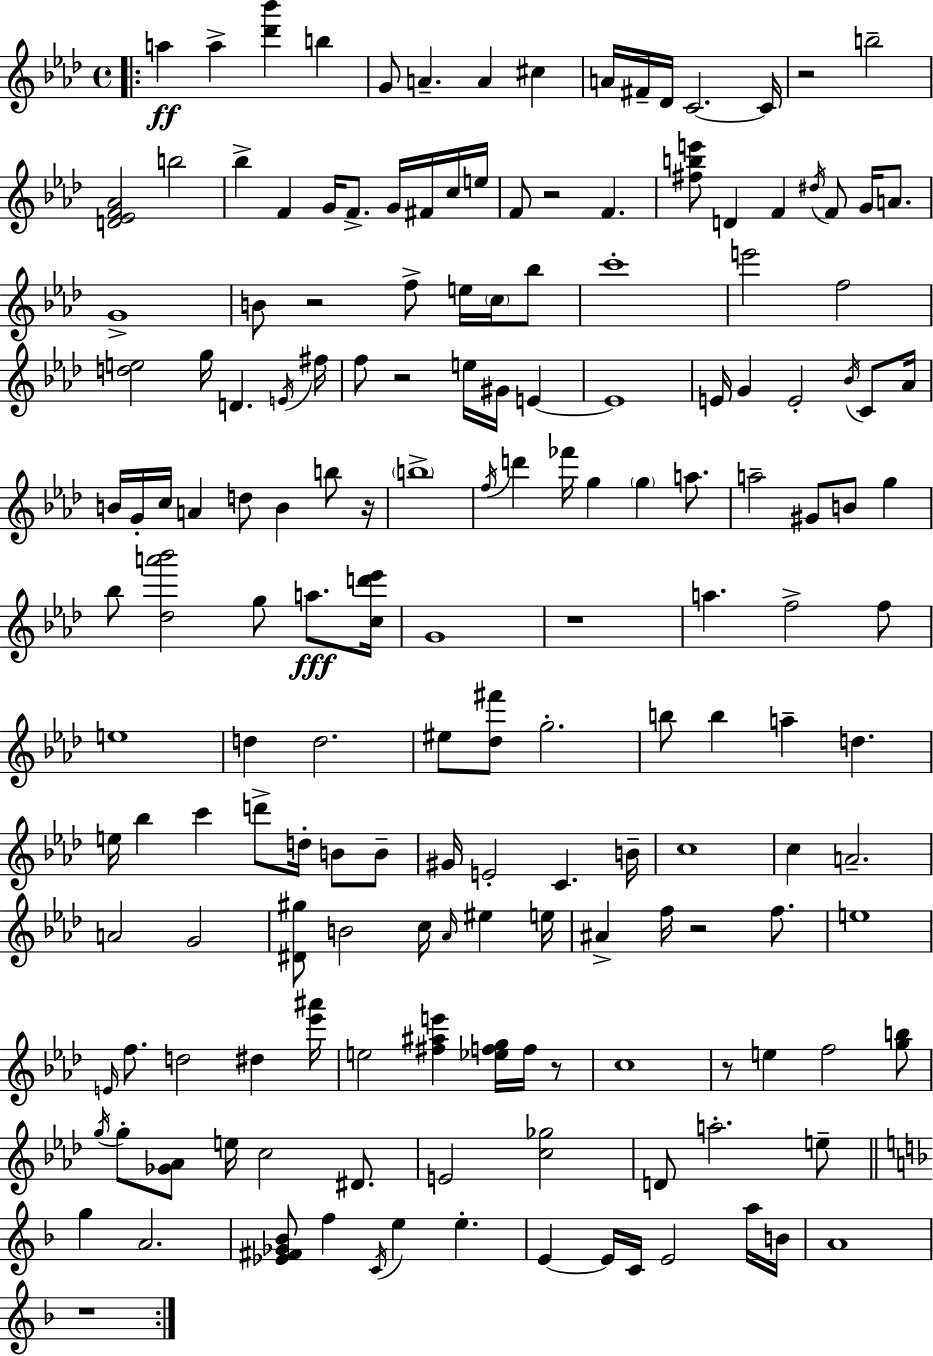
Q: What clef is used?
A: treble